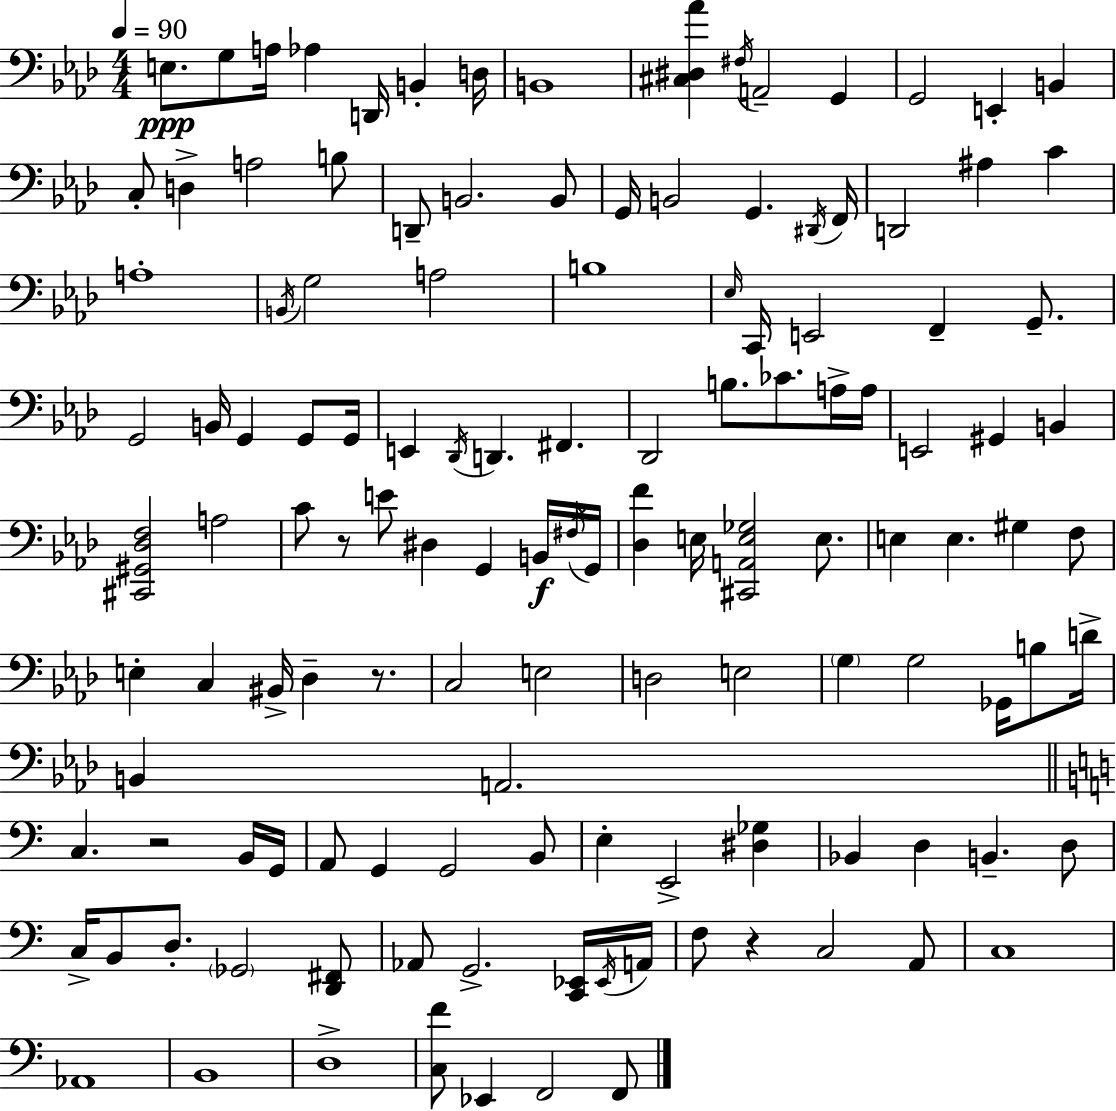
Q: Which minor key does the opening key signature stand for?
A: F minor